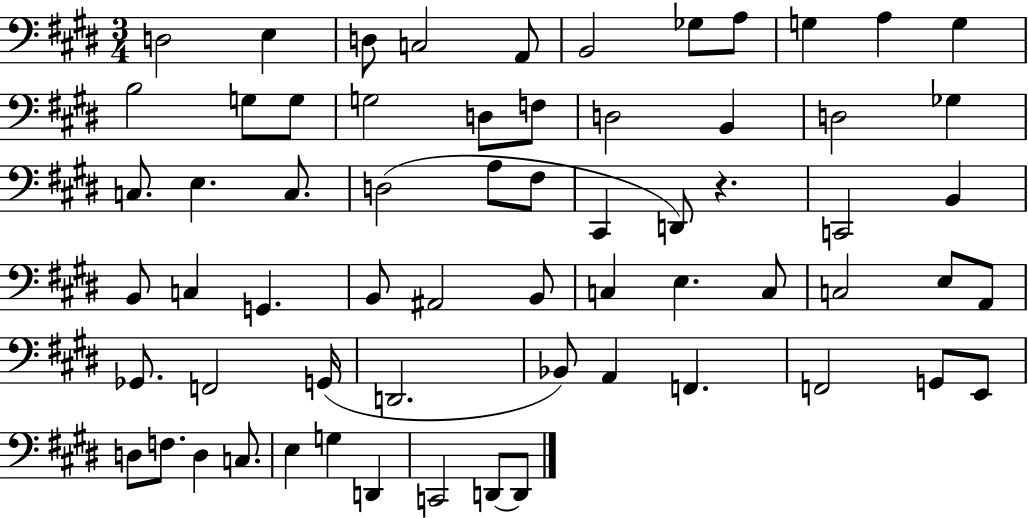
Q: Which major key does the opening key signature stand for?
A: E major